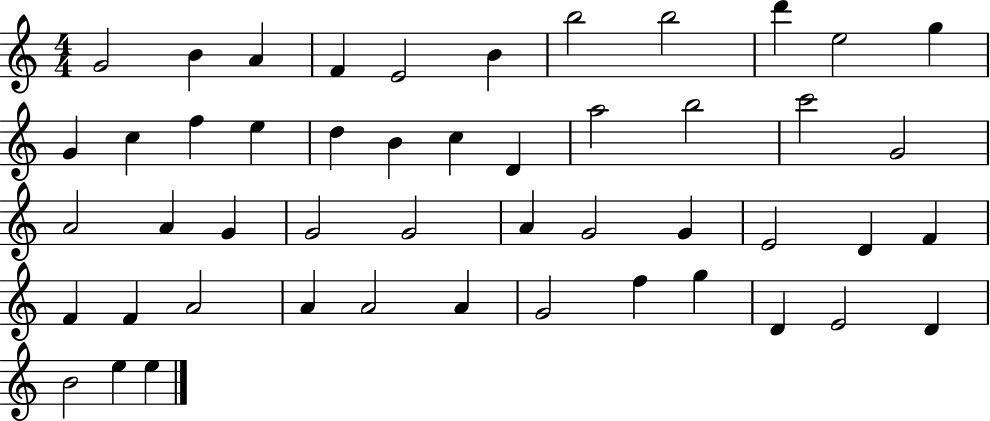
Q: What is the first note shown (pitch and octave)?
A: G4